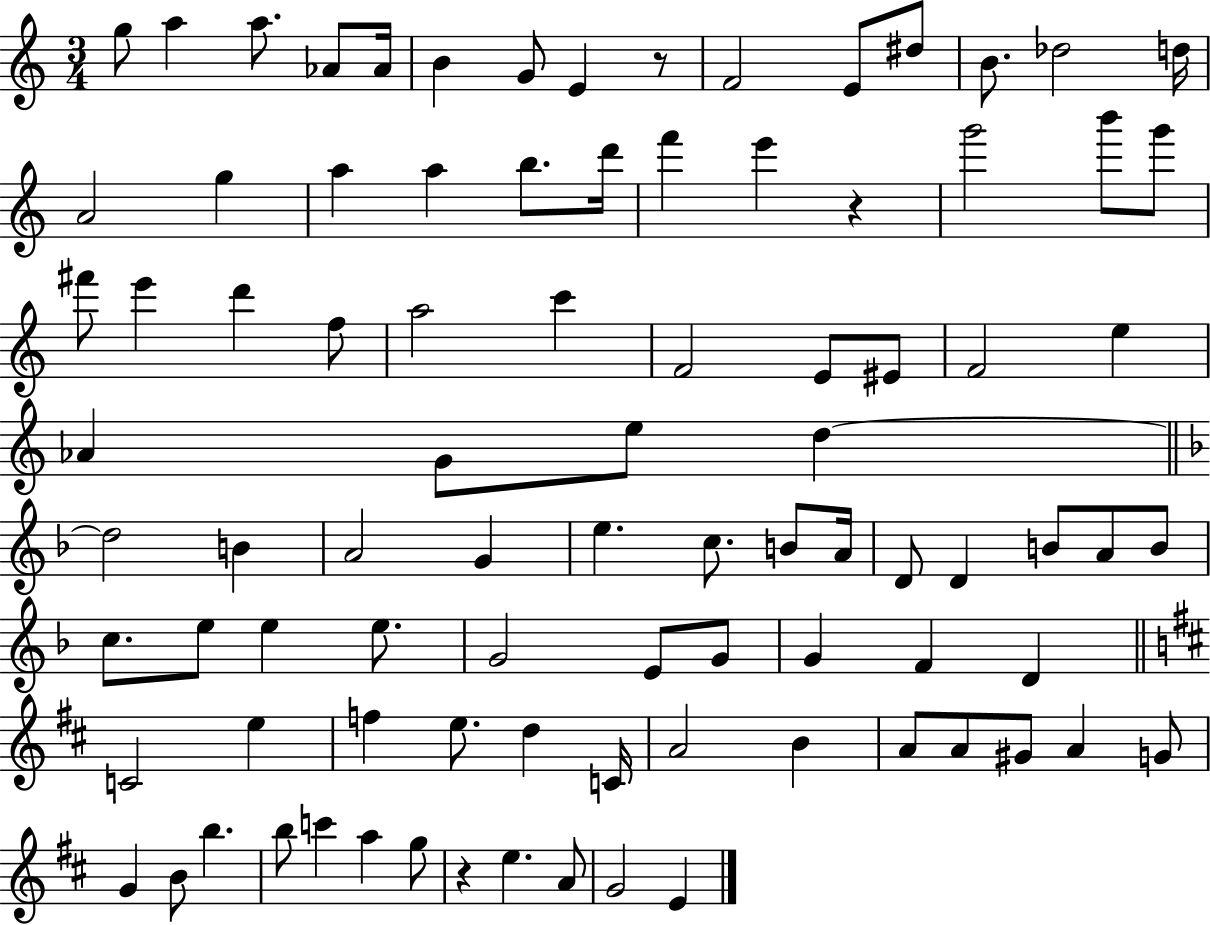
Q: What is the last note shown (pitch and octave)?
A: E4